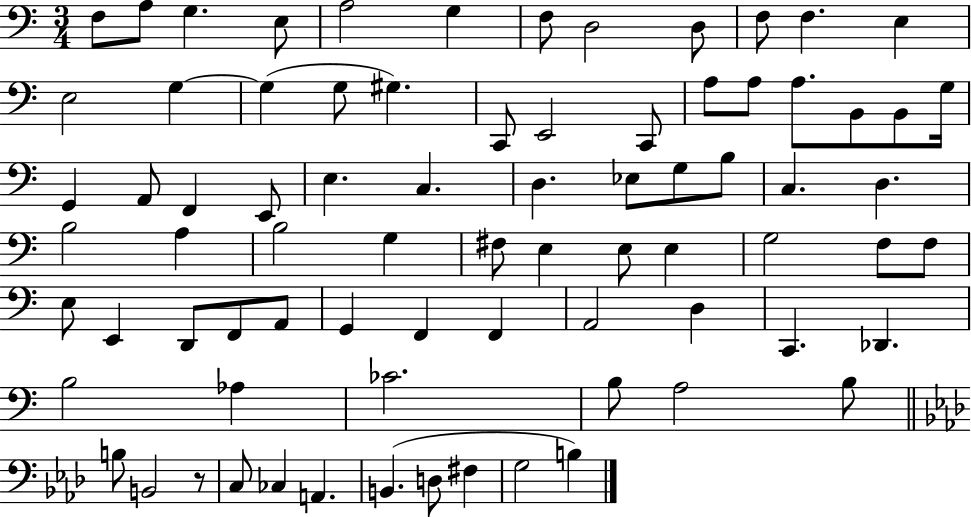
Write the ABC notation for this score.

X:1
T:
M:3/4
L:1/8
K:C clef=bass
F, A, G,3 E, | A,4 G,2 | F, D,4 D, | F, F,3 E,2 |
E,4 G,2- | (G,2 G, ^G,3) | C,, E,,4 C,, | A, A, A,3/2 B,, B,, G,/2 |
G,,2 A,, F,,2 E,, | E,3 C,3 | D,3 _E, G, B, | C,3 D,3 |
B,4 A,2 | B,4 G,2 | ^F, E,2 E, E,2 | G,4 F, F, |
E, E,,2 D,, F,, A,, | G,,2 F,,2 F,,2 | A,,4 D,2 | C,,3 _D,,3 |
B,4 _A,2 | _C6 | B, A,4 B, ||
K:Ab clef=bass
=B, =B,,4 z | C, _C,2 =A,,3 | (=B,,3 =D, ^F,2 | G,4 =B,2) |]